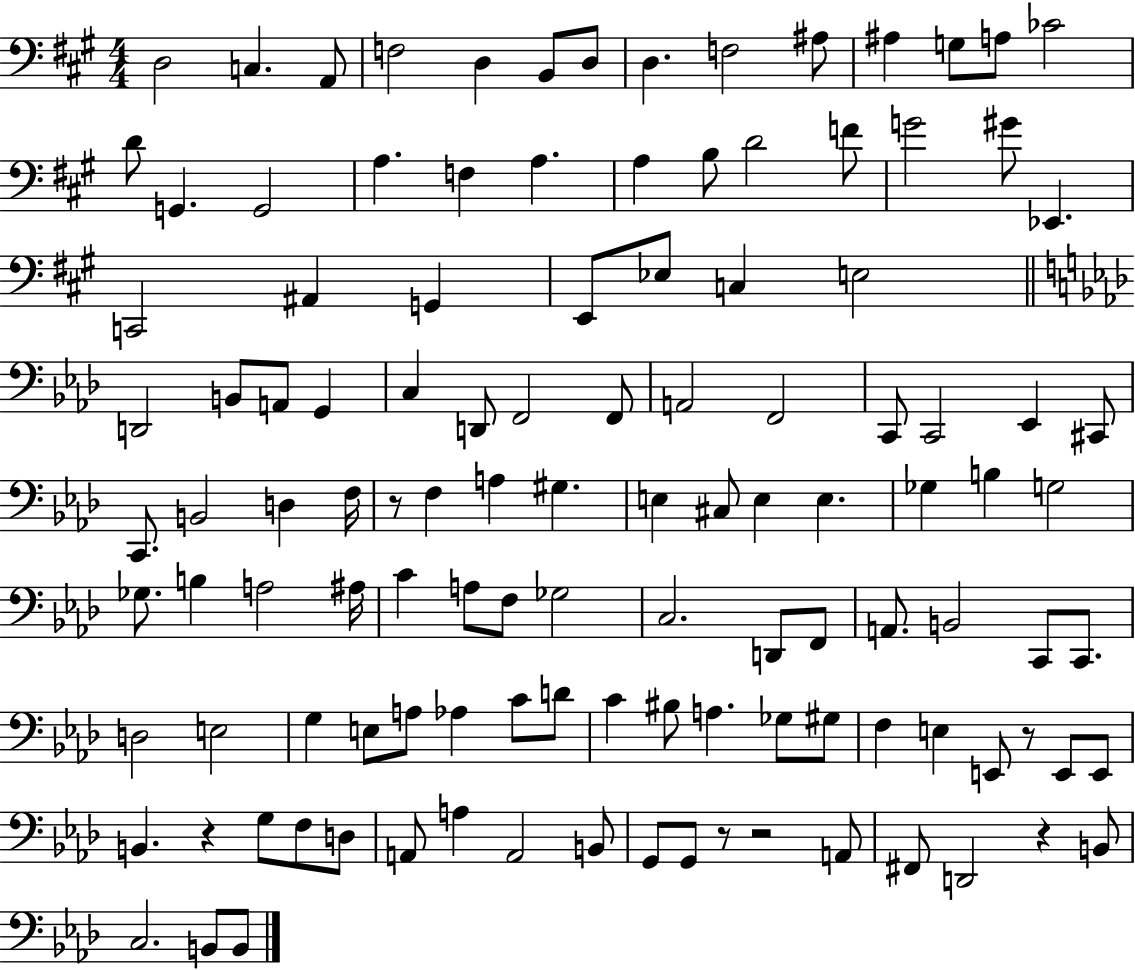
D3/h C3/q. A2/e F3/h D3/q B2/e D3/e D3/q. F3/h A#3/e A#3/q G3/e A3/e Cb4/h D4/e G2/q. G2/h A3/q. F3/q A3/q. A3/q B3/e D4/h F4/e G4/h G#4/e Eb2/q. C2/h A#2/q G2/q E2/e Eb3/e C3/q E3/h D2/h B2/e A2/e G2/q C3/q D2/e F2/h F2/e A2/h F2/h C2/e C2/h Eb2/q C#2/e C2/e. B2/h D3/q F3/s R/e F3/q A3/q G#3/q. E3/q C#3/e E3/q E3/q. Gb3/q B3/q G3/h Gb3/e. B3/q A3/h A#3/s C4/q A3/e F3/e Gb3/h C3/h. D2/e F2/e A2/e. B2/h C2/e C2/e. D3/h E3/h G3/q E3/e A3/e Ab3/q C4/e D4/e C4/q B#3/e A3/q. Gb3/e G#3/e F3/q E3/q E2/e R/e E2/e E2/e B2/q. R/q G3/e F3/e D3/e A2/e A3/q A2/h B2/e G2/e G2/e R/e R/h A2/e F#2/e D2/h R/q B2/e C3/h. B2/e B2/e